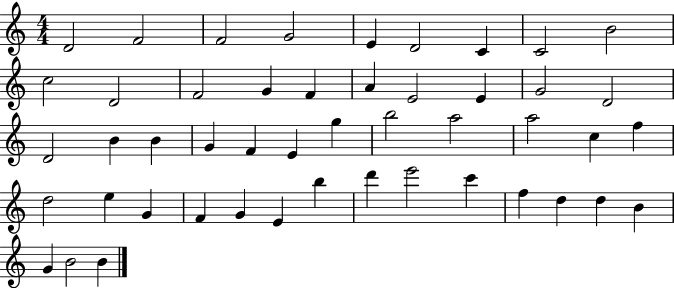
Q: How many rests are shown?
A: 0